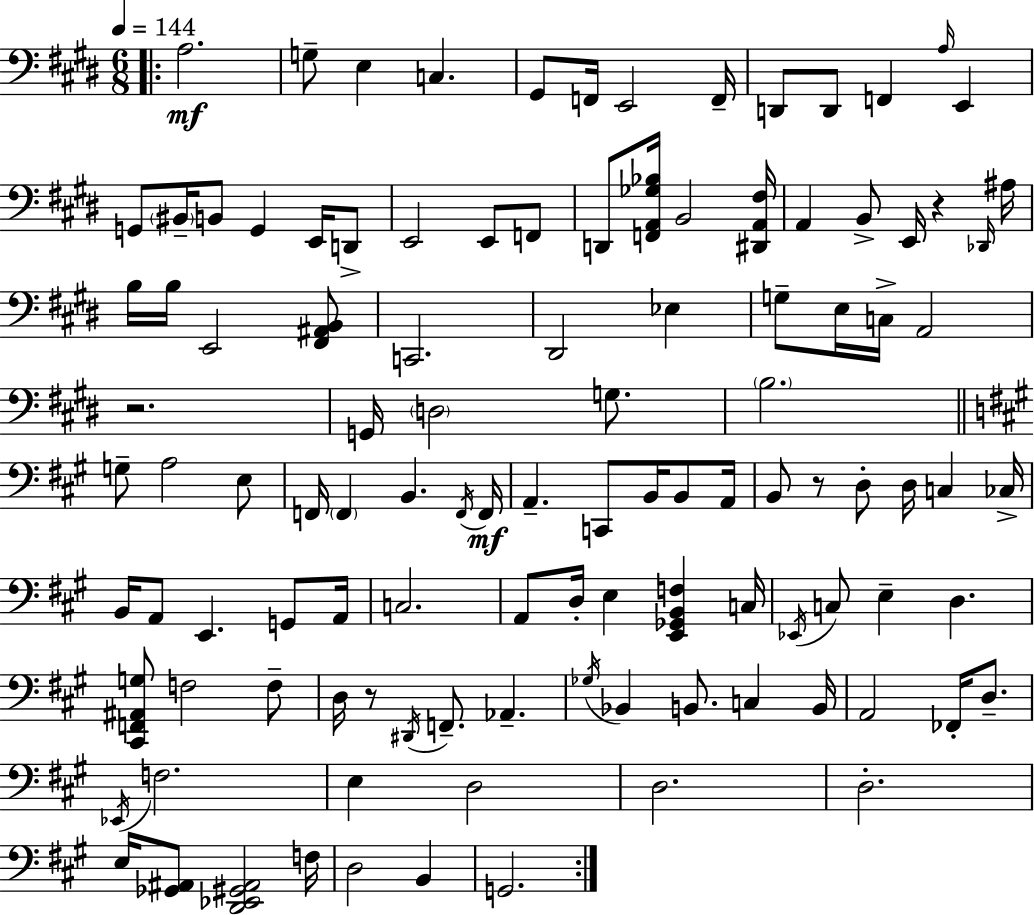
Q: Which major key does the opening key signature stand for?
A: E major